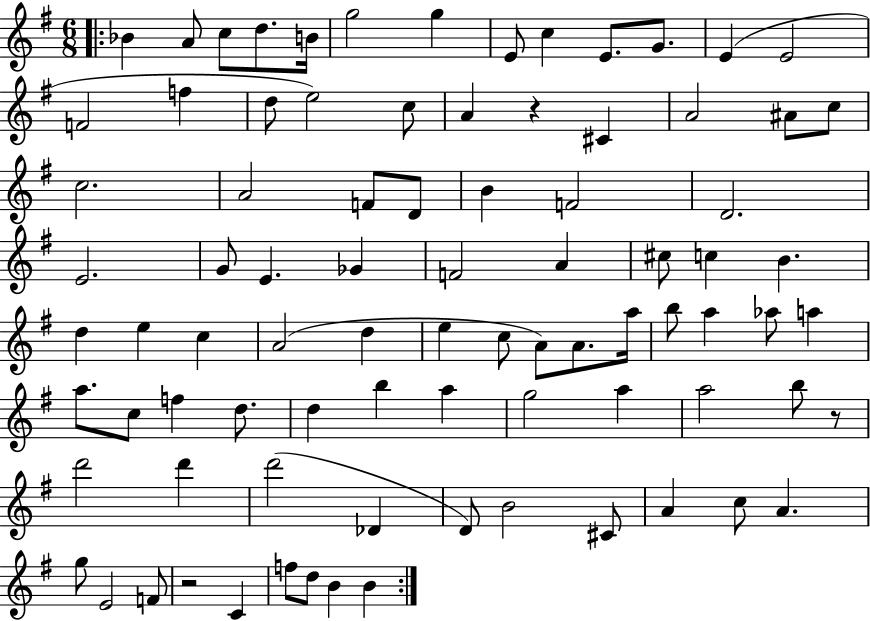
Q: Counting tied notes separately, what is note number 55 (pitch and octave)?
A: C5